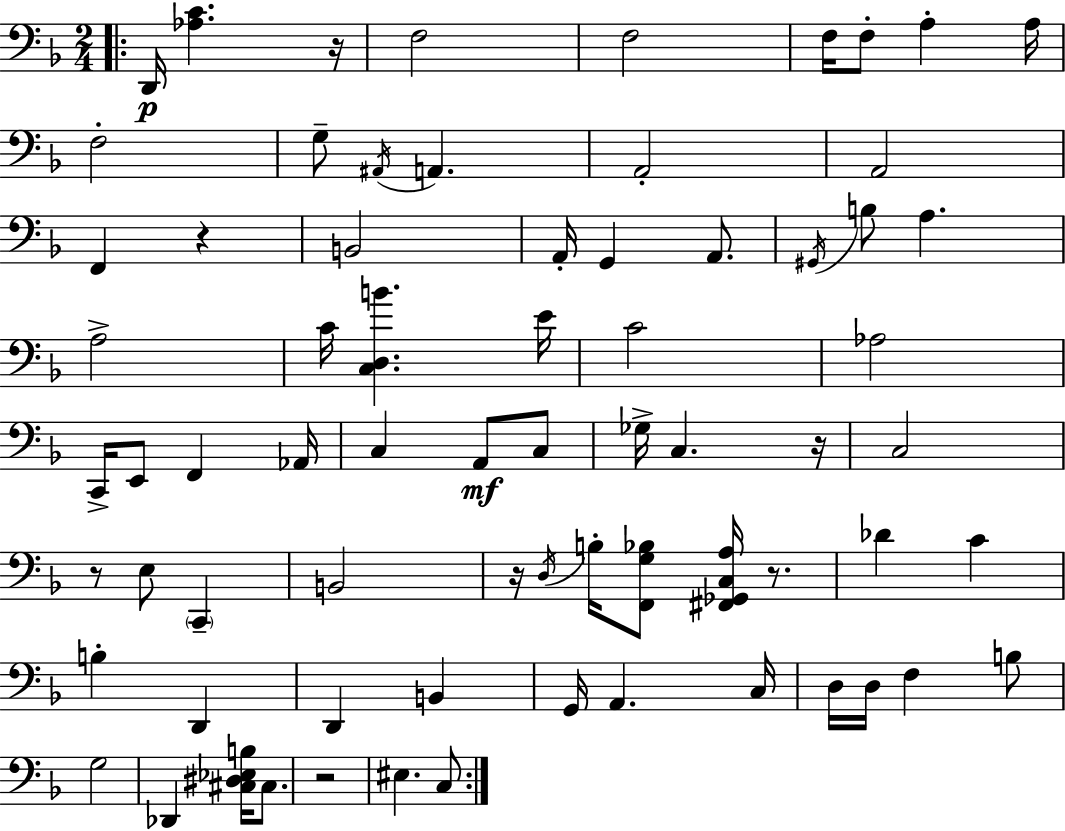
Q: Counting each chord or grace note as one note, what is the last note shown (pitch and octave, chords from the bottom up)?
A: C3